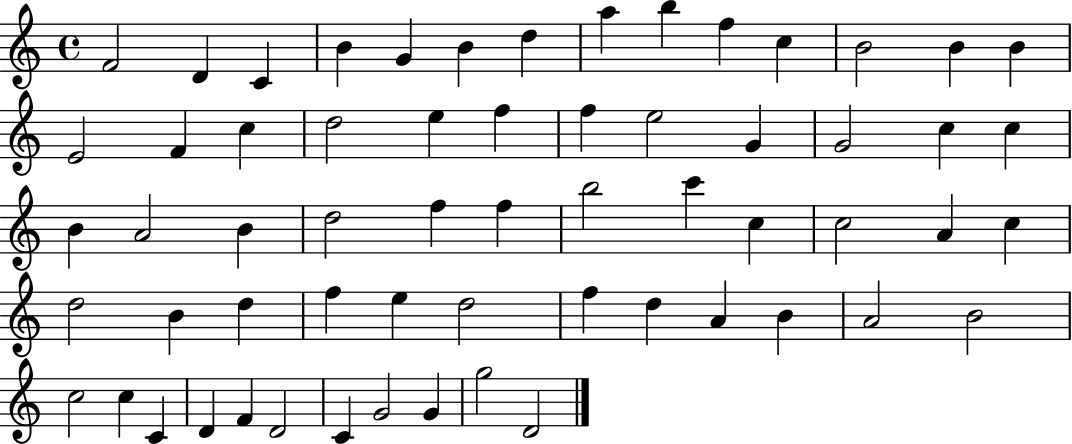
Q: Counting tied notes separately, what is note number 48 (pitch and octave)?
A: B4